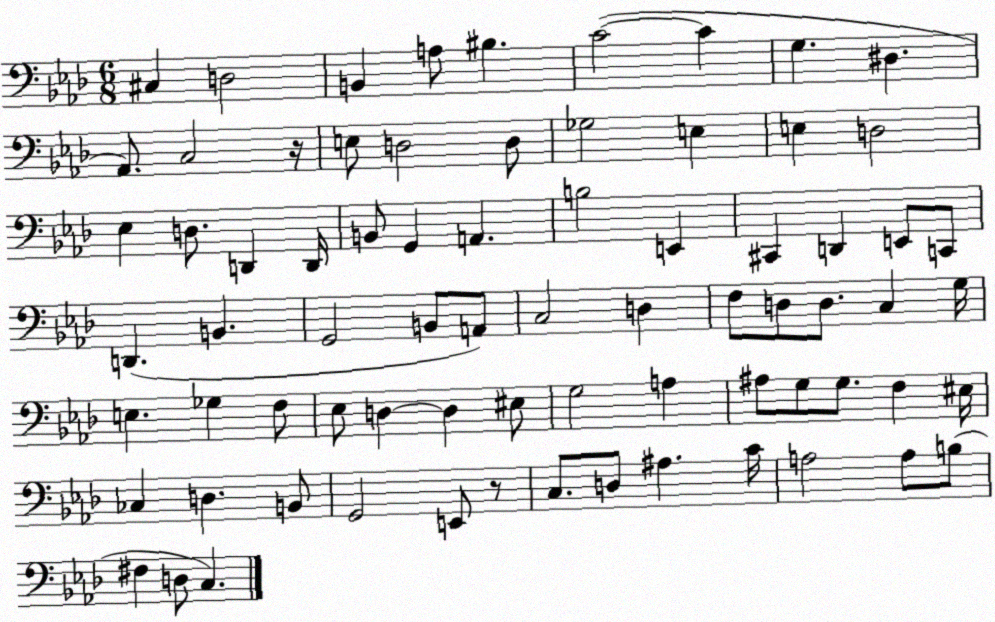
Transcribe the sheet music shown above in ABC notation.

X:1
T:
M:6/8
L:1/8
K:Ab clef=bass
^C,2 =D,4 | =B,,2 =A, ^B,3 | (C4- C2 | G,3 ^D,3 |
A,,3/2) C,4 z/2 | =E, =D,4 =D, | _G,4 =E,2 | =E,2 =D,4 |
E,2 =D,3/2 =D,,2 =D,,/2 | =B,, G,,2 =A,,3 | =B,4 =E,,2 | ^C,,2 =D,,2 =E,, =C,, |
(=D,,3 =B,,3 | G,,4 =B,, =A,,) | C,4 =D,2 | F, =D, =D,3/2 C,2 G,/2 |
=E,3 _G,2 F, | E, =D,2- =D,2 ^E, | G,4 =A,2 | ^A, G, G,3/2 F,2 ^E,/2 |
_C,2 =D,3 =B,, | G,,4 =E,, z | C,3/2 =D, ^A,3 C/2 | =A,4 =A, (=B, |
^F,2 =D, C,3) |]